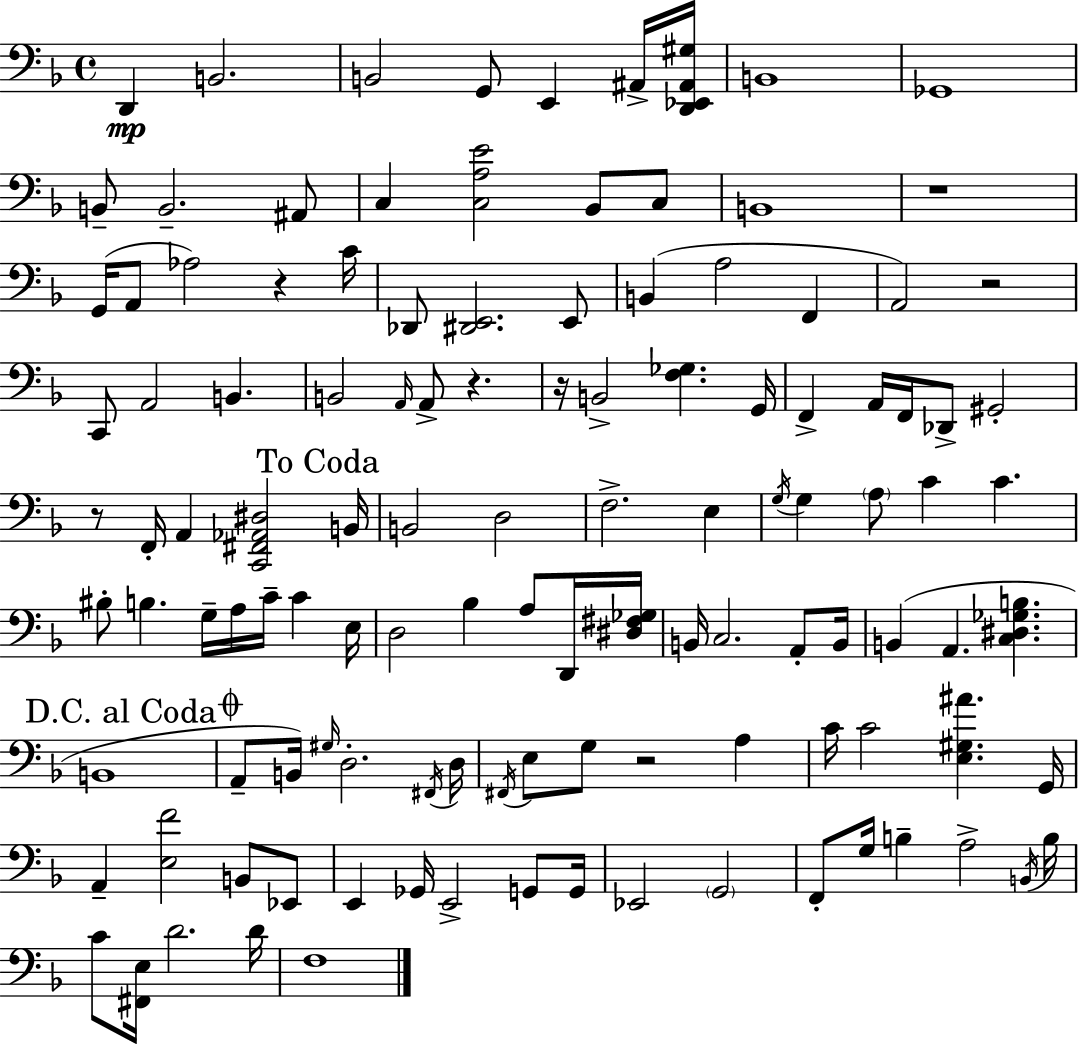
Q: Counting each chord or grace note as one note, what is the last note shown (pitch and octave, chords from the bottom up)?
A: F3